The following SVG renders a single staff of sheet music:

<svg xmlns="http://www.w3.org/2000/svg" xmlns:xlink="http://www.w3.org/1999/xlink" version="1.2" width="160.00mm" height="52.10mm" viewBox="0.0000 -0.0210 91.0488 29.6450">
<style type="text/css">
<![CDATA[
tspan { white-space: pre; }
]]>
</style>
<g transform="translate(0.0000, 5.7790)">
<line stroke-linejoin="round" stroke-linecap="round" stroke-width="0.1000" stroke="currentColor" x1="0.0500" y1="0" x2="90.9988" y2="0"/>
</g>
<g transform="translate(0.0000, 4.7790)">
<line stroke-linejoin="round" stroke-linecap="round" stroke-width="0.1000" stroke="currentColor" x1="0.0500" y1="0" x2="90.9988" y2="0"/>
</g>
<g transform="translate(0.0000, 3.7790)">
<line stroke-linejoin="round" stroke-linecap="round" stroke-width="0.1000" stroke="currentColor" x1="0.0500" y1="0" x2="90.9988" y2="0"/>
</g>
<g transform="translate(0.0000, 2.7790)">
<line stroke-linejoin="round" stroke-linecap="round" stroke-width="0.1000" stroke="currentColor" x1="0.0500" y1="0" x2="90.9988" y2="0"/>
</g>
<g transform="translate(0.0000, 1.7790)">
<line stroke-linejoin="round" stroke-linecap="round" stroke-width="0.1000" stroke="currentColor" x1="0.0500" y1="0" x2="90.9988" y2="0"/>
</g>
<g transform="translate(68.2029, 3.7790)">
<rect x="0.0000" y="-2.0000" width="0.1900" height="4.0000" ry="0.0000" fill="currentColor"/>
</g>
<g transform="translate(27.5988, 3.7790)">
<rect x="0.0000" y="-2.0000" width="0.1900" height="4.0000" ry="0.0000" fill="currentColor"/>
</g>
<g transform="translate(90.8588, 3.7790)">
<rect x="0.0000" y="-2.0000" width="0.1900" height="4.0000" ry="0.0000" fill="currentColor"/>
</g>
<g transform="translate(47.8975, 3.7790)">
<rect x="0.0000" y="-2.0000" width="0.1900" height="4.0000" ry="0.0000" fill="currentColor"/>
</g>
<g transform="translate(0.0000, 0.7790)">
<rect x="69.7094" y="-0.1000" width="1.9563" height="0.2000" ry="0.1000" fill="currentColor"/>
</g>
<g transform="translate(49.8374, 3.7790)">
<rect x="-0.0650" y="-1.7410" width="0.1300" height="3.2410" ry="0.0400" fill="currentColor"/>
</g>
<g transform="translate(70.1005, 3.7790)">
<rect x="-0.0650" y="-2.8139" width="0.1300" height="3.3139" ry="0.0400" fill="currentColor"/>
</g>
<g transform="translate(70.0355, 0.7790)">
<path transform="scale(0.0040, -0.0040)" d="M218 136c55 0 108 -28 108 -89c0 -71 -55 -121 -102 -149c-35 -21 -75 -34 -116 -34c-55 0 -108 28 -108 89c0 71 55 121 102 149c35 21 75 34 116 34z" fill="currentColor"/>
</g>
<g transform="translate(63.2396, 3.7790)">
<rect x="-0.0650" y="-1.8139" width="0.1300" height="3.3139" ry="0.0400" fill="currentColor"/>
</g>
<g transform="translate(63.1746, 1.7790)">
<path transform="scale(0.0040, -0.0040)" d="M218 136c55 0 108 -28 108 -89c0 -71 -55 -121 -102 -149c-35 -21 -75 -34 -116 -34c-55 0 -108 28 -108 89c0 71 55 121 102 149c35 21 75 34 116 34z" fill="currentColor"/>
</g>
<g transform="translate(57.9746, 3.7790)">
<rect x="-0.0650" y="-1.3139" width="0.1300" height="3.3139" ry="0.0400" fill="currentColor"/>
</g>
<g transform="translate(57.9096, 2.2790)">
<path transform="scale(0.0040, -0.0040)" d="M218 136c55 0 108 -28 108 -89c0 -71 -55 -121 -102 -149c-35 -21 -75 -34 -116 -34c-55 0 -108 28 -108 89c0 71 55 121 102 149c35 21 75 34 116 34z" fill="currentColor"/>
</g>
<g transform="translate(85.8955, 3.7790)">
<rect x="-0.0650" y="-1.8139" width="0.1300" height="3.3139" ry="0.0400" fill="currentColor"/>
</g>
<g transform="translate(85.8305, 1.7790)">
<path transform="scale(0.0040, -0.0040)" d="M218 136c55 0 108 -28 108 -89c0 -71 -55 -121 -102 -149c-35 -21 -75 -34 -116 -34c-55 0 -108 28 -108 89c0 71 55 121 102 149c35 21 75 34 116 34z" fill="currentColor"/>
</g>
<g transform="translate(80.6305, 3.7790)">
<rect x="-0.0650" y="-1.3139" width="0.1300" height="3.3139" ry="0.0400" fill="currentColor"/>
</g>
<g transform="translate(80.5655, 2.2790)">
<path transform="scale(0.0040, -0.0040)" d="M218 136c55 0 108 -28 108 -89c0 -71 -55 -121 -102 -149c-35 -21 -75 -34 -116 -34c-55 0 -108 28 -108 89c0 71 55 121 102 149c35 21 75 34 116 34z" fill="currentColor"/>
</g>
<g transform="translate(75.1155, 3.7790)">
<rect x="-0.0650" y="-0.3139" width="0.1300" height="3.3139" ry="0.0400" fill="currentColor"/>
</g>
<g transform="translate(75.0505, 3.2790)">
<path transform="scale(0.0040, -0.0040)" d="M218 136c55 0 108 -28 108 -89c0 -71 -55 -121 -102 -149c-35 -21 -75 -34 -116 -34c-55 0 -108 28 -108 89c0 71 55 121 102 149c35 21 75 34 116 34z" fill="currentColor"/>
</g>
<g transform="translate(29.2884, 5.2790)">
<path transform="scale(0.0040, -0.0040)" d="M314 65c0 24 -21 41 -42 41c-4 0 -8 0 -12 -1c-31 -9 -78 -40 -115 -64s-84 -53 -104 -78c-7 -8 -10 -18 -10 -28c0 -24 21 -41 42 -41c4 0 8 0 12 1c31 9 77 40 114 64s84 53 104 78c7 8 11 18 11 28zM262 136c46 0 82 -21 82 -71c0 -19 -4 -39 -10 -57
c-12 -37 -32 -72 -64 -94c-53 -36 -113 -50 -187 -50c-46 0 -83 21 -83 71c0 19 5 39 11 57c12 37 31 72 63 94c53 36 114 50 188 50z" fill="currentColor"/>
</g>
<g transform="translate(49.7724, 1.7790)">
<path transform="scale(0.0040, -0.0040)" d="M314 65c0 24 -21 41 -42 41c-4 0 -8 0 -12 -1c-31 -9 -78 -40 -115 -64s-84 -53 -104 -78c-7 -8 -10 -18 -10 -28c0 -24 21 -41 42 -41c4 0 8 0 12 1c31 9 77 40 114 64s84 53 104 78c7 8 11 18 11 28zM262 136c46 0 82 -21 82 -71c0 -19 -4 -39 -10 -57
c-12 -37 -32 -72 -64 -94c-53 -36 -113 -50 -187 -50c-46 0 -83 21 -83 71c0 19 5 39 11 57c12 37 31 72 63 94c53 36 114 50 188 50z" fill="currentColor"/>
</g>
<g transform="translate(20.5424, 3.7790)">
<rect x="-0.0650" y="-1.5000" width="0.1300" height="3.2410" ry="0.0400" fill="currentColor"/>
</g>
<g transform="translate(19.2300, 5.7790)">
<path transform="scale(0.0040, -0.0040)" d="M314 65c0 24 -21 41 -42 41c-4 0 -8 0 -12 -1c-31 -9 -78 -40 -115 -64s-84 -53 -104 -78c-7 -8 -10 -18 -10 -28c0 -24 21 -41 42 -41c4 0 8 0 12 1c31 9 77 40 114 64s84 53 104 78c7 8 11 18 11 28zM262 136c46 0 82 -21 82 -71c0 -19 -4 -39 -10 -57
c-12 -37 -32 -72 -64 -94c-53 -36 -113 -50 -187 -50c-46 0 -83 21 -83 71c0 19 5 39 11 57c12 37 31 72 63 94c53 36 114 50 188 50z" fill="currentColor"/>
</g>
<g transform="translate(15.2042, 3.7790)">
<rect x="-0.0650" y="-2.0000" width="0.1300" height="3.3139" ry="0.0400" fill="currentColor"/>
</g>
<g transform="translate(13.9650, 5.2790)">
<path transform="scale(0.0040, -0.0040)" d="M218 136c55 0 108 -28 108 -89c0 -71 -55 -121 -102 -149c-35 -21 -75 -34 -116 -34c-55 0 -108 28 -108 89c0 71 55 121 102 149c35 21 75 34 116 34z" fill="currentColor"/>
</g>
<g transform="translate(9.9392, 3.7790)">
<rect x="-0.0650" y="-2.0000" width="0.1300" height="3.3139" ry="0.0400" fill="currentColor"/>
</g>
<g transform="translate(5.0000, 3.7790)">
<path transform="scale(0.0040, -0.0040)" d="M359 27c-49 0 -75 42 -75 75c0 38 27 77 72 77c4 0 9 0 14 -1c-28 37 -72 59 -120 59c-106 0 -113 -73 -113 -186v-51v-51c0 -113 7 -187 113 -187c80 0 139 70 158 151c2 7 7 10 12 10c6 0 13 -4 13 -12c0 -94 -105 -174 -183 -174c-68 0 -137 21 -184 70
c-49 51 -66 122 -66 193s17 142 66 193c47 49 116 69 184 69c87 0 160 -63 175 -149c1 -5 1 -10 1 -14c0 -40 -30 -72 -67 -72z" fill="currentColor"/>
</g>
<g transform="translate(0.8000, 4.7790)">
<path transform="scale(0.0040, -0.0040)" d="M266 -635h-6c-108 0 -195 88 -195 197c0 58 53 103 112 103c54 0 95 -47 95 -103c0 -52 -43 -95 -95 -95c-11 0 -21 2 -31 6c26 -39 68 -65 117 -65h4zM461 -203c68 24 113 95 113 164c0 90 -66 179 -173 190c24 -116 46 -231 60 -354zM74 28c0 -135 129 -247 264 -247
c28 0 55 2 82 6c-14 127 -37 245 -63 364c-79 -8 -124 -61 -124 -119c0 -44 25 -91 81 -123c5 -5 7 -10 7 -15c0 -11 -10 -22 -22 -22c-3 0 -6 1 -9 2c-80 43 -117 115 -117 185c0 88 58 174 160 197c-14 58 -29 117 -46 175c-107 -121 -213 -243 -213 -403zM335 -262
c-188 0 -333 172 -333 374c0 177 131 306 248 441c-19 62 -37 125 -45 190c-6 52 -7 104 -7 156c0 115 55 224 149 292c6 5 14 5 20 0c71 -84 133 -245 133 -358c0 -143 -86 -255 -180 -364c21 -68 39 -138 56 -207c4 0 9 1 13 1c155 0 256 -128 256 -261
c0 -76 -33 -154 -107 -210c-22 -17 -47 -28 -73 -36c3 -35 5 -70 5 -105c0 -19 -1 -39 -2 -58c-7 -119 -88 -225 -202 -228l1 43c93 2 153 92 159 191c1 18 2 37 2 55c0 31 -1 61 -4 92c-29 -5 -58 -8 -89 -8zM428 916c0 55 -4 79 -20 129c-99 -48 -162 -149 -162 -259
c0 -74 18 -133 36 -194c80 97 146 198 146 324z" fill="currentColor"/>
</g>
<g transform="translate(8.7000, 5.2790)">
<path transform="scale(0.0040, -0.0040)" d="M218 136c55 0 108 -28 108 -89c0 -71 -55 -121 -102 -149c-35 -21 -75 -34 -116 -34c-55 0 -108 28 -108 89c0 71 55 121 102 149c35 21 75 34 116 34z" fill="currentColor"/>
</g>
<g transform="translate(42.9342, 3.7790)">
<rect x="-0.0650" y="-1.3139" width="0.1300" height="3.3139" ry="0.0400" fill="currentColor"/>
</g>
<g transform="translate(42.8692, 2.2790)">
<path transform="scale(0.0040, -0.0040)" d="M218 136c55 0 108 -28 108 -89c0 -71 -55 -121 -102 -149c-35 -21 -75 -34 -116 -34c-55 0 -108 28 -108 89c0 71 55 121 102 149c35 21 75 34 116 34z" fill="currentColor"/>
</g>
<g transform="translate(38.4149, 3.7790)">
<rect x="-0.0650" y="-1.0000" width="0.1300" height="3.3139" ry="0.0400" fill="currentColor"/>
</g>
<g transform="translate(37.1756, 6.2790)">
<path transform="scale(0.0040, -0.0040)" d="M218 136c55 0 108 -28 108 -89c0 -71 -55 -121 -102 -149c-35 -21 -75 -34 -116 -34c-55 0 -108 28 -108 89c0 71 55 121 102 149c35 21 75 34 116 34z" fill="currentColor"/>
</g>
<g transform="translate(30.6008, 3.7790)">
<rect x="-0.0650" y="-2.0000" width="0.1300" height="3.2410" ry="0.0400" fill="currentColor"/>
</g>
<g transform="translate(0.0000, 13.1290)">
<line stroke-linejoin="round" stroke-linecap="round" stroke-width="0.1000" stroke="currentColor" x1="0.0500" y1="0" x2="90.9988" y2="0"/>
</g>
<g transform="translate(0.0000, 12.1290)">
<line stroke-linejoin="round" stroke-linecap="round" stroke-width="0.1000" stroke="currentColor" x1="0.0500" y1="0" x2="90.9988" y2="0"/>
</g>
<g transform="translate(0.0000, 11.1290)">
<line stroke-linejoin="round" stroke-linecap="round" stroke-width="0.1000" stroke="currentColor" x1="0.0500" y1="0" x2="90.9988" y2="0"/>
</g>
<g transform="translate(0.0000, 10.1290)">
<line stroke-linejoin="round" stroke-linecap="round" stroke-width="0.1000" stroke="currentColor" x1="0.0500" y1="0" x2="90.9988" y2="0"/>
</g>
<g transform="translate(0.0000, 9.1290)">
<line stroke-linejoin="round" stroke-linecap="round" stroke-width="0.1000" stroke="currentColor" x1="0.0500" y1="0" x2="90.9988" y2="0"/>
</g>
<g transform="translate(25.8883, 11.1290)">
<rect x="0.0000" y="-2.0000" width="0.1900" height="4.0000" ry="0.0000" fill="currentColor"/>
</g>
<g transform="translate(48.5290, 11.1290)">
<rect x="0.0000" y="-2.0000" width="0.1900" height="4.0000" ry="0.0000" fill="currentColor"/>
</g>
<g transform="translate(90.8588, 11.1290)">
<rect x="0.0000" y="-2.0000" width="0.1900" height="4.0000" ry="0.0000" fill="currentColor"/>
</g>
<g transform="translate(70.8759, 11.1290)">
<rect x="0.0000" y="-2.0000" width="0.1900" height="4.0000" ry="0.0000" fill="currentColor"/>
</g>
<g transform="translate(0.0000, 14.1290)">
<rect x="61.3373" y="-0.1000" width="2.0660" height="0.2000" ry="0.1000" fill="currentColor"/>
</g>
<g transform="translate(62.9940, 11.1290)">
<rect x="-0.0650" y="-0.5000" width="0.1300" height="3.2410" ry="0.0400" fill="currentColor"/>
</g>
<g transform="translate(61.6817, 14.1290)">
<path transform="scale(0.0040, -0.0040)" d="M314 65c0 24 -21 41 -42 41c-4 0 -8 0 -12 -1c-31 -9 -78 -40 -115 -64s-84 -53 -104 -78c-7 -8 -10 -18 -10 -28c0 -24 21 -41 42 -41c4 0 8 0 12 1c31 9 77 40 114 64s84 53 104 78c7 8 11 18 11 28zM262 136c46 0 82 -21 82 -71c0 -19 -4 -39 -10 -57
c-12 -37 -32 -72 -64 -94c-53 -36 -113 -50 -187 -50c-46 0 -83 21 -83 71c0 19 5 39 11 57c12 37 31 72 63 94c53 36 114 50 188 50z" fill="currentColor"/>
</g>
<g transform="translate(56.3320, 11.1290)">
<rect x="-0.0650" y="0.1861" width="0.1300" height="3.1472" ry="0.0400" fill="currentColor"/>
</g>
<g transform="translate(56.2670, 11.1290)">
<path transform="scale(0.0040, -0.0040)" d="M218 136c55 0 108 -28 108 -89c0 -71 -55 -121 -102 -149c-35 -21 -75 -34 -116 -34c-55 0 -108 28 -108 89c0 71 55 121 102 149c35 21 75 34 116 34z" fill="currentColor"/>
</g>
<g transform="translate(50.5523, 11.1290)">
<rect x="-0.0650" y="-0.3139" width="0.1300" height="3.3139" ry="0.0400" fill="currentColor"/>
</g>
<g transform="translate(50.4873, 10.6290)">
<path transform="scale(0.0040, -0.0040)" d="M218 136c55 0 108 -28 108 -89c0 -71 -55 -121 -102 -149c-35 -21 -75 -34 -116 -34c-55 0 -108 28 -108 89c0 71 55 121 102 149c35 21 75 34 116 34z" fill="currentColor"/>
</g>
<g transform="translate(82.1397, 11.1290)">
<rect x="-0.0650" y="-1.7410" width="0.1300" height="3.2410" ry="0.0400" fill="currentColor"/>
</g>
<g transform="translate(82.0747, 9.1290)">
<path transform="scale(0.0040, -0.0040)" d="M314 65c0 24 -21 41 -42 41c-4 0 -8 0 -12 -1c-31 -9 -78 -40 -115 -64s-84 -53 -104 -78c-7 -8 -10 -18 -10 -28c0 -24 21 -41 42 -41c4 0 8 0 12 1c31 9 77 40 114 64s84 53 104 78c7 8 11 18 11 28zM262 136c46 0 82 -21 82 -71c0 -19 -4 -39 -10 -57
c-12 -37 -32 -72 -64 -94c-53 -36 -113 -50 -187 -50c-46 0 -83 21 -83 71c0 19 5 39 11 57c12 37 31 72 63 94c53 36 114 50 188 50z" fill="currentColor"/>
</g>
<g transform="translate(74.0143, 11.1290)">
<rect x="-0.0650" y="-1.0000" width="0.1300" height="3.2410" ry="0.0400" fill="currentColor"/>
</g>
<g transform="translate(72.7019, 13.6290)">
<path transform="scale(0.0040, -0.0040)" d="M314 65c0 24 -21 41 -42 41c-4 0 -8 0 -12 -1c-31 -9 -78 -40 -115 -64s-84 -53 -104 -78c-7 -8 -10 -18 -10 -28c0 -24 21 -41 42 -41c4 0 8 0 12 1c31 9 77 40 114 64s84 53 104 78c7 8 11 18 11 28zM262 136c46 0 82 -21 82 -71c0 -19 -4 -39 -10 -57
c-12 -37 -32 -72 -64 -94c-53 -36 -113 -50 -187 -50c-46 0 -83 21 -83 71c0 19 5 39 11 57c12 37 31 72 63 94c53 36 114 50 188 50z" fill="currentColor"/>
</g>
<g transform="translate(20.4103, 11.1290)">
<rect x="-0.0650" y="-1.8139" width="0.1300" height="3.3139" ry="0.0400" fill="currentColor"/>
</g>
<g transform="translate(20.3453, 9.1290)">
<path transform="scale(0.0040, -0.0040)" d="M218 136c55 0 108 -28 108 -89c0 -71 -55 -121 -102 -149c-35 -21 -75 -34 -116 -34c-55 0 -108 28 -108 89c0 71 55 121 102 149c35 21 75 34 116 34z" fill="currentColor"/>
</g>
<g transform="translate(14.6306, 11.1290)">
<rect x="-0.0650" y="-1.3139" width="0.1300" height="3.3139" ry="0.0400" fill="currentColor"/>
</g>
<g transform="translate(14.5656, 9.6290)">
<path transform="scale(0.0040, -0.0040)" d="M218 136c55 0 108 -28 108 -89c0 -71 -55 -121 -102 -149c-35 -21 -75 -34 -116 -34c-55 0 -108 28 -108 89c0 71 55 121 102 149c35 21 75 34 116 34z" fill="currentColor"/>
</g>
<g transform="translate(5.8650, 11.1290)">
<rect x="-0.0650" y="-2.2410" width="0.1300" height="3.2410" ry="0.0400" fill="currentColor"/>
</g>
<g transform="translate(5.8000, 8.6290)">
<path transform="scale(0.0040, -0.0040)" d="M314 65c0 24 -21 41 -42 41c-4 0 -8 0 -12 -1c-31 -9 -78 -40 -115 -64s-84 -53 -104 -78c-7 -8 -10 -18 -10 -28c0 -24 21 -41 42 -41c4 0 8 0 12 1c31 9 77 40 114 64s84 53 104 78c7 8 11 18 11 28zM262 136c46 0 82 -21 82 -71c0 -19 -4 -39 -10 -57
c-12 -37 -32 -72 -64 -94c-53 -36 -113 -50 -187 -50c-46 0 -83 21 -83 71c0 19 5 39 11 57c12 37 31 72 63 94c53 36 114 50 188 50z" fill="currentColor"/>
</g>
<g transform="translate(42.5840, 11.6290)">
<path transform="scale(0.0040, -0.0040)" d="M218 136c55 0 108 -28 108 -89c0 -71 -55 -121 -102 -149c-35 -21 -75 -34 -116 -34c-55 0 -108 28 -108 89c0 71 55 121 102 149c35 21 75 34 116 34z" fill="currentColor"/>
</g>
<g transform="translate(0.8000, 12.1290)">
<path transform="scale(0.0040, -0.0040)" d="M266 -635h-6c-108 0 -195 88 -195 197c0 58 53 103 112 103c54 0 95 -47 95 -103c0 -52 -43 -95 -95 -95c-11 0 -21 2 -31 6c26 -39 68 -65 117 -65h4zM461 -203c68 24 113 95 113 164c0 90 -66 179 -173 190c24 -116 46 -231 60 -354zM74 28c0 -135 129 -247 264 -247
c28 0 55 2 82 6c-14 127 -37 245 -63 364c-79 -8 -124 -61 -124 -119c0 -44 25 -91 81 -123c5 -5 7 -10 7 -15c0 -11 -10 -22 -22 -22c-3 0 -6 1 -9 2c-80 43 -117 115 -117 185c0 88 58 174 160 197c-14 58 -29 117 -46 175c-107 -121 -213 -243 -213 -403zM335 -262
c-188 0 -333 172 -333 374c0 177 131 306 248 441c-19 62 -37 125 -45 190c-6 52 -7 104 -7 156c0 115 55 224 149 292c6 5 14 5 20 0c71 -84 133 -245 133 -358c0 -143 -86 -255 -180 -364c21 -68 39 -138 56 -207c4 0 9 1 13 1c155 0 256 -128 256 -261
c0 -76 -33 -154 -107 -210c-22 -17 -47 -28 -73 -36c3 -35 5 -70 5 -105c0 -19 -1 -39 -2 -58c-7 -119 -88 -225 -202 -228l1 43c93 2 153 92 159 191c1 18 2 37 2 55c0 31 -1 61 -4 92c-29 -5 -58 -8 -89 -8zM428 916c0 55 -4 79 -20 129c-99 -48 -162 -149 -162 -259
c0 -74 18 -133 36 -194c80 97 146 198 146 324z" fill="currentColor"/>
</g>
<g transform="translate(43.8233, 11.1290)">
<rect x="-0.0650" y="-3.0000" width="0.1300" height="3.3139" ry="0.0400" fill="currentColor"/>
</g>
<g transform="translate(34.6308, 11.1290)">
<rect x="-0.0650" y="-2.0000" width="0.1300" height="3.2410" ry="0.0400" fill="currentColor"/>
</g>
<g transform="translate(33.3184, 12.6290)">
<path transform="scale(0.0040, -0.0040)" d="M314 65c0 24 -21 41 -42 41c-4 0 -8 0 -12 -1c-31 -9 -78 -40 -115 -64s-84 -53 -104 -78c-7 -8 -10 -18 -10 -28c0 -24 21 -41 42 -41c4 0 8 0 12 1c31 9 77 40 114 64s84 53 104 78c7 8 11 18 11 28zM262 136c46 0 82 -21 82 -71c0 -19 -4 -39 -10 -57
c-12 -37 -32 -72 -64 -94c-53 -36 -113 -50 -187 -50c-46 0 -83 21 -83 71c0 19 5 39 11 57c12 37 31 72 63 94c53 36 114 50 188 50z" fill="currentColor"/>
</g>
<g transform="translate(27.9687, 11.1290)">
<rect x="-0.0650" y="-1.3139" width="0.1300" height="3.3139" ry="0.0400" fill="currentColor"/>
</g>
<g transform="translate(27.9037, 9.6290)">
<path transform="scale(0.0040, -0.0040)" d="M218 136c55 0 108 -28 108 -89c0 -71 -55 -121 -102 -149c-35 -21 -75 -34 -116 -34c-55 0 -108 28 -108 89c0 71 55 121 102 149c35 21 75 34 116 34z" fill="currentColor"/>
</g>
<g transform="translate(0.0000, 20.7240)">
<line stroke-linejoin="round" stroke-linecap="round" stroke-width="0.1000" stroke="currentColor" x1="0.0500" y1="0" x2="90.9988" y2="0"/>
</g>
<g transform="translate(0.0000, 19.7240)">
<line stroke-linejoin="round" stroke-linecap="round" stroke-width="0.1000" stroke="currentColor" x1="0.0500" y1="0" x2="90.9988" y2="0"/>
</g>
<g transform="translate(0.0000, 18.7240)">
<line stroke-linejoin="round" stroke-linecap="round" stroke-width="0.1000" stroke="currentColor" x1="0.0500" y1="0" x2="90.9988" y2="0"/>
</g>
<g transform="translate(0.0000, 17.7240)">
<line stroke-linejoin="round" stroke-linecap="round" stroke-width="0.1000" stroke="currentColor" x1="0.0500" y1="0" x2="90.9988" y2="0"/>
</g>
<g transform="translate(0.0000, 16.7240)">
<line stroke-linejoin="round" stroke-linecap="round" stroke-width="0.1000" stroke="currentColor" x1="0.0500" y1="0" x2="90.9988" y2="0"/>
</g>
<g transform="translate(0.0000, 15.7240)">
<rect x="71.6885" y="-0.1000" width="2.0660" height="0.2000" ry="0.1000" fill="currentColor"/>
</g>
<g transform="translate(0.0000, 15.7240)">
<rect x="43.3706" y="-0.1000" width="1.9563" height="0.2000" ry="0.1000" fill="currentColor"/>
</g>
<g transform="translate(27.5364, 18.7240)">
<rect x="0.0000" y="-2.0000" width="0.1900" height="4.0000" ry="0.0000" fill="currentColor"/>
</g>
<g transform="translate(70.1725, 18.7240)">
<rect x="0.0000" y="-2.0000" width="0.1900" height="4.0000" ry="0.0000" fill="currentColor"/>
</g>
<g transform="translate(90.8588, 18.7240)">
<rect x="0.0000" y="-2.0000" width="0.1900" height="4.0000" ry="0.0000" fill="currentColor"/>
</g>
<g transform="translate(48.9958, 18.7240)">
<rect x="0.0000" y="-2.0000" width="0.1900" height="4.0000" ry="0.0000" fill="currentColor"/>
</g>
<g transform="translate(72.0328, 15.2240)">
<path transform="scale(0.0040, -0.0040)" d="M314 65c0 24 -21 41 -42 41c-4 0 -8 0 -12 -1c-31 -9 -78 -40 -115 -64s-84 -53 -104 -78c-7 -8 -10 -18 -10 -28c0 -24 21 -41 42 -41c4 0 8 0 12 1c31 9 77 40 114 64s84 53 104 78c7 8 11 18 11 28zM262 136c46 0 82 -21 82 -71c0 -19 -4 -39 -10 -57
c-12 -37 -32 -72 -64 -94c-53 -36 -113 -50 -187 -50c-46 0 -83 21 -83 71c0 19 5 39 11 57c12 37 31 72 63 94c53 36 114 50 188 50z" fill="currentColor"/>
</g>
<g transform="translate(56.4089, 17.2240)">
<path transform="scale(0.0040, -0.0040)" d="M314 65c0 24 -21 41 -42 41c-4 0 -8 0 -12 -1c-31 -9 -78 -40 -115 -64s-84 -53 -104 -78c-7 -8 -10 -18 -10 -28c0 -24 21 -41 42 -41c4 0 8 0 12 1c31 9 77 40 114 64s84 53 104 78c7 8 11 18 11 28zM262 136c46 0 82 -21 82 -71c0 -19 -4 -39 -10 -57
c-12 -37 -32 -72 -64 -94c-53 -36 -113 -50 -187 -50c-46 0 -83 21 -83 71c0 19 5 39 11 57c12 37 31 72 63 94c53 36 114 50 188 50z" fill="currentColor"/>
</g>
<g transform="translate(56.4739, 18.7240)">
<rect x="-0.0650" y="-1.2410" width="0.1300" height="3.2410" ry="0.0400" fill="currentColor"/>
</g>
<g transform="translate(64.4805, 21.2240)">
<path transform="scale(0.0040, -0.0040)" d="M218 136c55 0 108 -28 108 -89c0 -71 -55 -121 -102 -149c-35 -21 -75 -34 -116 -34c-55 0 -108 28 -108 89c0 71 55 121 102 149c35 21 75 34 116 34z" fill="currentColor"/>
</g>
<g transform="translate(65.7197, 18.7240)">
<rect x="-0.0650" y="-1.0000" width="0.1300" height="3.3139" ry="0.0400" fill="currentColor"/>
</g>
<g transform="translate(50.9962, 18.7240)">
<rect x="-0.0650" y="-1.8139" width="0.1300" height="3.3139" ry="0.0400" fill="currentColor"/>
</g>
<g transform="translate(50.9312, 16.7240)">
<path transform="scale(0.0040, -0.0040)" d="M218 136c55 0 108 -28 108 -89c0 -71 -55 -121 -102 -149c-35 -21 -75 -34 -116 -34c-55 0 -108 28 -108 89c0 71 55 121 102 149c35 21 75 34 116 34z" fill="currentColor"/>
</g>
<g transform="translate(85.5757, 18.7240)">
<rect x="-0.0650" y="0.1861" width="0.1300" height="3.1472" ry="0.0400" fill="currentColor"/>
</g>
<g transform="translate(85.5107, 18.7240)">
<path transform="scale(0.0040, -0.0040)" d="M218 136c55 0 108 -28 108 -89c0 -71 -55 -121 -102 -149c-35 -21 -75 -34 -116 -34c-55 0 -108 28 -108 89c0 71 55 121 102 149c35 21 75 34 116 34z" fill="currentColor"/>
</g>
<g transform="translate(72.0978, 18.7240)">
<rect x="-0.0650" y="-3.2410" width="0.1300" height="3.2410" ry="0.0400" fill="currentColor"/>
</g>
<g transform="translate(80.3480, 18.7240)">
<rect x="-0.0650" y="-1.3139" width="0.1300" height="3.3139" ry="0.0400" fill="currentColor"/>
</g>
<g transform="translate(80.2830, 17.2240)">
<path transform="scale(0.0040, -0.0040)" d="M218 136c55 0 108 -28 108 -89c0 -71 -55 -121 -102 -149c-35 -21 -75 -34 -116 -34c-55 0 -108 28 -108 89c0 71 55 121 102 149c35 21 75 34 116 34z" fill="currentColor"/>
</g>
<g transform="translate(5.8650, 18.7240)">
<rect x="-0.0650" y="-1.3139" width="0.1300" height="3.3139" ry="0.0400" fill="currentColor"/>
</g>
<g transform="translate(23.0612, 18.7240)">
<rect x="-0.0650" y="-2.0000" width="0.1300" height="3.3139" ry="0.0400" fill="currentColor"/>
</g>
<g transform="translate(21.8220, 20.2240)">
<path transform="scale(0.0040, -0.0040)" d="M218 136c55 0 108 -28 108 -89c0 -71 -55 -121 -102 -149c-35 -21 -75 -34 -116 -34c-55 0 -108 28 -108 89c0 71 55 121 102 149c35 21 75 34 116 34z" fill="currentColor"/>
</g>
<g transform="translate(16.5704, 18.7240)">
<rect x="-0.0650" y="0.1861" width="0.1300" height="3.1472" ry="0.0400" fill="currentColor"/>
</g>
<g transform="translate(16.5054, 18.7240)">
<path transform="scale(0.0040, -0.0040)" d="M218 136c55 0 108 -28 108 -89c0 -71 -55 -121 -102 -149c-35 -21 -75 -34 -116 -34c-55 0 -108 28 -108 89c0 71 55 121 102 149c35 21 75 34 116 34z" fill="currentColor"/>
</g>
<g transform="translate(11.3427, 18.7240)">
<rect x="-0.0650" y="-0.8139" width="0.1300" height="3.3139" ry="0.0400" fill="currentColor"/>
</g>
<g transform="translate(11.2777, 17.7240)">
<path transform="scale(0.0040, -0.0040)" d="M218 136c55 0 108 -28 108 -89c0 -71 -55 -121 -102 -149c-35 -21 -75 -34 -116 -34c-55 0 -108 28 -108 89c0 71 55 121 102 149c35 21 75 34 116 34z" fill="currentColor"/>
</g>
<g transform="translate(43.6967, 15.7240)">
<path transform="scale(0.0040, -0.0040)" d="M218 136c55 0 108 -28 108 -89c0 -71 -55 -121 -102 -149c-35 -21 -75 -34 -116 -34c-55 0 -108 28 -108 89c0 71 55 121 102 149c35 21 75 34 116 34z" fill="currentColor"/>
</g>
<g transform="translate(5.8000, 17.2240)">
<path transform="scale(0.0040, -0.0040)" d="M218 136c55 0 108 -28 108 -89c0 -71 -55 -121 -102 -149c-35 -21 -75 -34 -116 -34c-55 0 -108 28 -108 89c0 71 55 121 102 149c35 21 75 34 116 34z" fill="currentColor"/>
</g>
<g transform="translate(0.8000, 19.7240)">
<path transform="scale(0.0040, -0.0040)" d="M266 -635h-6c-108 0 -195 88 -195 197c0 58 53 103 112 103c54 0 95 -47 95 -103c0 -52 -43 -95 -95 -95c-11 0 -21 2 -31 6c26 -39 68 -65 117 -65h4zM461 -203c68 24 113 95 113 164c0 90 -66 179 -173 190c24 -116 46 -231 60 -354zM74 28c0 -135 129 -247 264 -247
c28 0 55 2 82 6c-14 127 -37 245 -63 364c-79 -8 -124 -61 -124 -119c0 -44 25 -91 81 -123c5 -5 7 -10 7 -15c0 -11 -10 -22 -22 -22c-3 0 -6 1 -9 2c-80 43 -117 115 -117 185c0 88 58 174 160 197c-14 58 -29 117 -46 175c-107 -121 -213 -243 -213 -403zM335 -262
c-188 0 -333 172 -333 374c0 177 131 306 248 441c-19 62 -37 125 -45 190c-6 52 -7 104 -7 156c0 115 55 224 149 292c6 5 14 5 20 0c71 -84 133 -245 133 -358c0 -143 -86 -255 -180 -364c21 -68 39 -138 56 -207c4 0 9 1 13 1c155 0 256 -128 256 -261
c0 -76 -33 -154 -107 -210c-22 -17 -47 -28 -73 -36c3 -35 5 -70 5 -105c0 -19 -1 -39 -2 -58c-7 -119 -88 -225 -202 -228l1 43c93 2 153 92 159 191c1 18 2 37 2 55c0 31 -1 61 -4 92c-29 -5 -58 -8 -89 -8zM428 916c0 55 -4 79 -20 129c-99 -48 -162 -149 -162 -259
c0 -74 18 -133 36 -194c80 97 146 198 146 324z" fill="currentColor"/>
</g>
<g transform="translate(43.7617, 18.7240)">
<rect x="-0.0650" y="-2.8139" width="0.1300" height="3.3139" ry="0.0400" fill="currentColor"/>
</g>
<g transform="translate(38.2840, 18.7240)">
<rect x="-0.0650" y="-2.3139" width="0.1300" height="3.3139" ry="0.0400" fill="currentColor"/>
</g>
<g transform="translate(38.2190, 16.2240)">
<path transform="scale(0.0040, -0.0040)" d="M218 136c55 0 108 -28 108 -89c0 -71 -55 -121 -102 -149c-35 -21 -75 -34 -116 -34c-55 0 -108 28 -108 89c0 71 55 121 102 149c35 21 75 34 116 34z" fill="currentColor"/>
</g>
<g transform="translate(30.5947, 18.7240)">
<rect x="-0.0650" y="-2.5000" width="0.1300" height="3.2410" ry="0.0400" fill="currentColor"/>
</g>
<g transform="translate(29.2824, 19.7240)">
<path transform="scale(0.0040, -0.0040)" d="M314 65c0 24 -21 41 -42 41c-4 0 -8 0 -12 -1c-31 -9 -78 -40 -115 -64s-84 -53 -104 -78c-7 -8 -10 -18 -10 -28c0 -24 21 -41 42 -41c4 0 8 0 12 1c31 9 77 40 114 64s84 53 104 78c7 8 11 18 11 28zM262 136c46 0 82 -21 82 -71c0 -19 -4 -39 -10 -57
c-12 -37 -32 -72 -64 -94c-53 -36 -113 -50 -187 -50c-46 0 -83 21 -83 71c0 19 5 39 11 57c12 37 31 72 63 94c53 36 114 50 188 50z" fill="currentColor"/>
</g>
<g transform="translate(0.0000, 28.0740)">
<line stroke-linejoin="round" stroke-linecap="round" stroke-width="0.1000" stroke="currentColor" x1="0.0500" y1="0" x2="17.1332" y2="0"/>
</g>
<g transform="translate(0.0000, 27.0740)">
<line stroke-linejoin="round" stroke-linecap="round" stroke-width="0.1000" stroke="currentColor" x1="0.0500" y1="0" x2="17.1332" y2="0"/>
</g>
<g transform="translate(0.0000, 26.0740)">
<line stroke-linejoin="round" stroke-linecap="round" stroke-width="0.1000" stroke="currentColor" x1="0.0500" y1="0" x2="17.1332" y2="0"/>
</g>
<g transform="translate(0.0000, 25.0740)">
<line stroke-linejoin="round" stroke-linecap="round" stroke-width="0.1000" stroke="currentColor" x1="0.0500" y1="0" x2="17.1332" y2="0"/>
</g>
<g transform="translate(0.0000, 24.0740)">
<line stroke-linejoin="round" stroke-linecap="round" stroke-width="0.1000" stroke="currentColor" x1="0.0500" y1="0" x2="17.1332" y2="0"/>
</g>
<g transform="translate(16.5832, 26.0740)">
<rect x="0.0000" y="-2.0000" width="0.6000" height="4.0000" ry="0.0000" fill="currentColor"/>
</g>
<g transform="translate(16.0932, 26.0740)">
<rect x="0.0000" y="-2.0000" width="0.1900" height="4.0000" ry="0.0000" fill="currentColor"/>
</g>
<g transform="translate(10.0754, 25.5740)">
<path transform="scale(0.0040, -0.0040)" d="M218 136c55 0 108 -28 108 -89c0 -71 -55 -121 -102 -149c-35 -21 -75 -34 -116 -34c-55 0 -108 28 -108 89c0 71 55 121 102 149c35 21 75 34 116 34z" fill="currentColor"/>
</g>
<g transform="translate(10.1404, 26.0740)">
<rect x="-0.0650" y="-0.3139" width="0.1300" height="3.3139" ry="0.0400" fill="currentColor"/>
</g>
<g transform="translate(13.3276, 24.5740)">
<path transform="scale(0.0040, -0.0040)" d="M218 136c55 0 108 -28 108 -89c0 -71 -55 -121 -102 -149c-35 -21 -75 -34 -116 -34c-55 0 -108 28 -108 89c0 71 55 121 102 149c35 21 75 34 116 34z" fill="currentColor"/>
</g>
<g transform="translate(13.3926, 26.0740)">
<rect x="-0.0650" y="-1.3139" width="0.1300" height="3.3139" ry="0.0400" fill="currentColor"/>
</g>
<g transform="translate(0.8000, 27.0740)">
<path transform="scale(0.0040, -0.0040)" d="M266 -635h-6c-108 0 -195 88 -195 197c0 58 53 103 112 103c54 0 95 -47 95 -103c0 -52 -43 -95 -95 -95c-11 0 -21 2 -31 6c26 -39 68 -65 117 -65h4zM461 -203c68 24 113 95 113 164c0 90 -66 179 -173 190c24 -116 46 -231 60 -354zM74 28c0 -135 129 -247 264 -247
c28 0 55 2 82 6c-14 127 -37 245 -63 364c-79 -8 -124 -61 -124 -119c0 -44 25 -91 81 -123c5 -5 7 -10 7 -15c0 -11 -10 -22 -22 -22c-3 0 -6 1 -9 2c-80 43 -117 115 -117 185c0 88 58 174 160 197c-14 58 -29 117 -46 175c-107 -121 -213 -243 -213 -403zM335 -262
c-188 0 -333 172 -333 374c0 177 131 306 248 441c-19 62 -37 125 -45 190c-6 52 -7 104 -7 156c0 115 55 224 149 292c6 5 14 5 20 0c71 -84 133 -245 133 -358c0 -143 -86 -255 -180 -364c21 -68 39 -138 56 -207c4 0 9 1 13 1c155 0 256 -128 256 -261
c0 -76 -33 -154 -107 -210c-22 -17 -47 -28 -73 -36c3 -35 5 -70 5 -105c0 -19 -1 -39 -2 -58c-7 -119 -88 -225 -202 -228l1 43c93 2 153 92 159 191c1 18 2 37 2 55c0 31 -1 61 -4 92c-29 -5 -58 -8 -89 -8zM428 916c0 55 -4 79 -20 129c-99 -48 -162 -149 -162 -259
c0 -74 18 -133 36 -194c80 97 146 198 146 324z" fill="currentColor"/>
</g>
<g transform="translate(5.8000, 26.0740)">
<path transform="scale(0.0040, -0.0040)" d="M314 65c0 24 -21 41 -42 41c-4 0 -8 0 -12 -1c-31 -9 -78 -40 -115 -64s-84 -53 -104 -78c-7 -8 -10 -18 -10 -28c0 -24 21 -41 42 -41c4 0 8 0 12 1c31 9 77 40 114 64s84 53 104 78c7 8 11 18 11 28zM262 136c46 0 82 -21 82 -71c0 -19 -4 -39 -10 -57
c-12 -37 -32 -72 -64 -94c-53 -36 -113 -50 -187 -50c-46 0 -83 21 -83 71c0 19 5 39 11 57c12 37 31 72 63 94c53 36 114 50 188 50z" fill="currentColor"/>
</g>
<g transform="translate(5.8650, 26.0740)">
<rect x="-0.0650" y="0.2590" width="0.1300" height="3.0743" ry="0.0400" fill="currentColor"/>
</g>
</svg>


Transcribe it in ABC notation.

X:1
T:
M:C
L:1/8
K:C
F2 F2 E4 | F4 D2 e2 | f4 e2 f2 | a2 c2 e2 f2 |
g4 e2 f2 | e2 F4 A2 | c2 B2 C4 | D4 f4 |
e2 d2 B2 F2 | G4 g2 a2 | f2 e4 D2 | b4 e2 B2 |
B4 c2 e2 |]